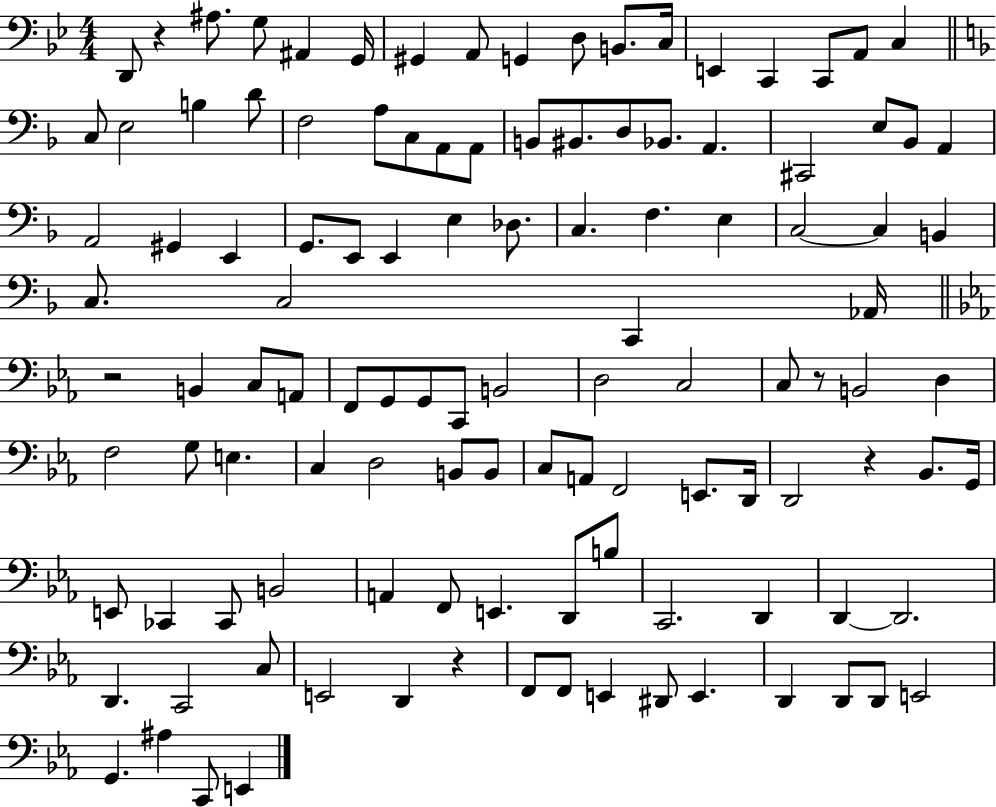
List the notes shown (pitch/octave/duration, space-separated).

D2/e R/q A#3/e. G3/e A#2/q G2/s G#2/q A2/e G2/q D3/e B2/e. C3/s E2/q C2/q C2/e A2/e C3/q C3/e E3/h B3/q D4/e F3/h A3/e C3/e A2/e A2/e B2/e B#2/e. D3/e Bb2/e. A2/q. C#2/h E3/e Bb2/e A2/q A2/h G#2/q E2/q G2/e. E2/e E2/q E3/q Db3/e. C3/q. F3/q. E3/q C3/h C3/q B2/q C3/e. C3/h C2/q Ab2/s R/h B2/q C3/e A2/e F2/e G2/e G2/e C2/e B2/h D3/h C3/h C3/e R/e B2/h D3/q F3/h G3/e E3/q. C3/q D3/h B2/e B2/e C3/e A2/e F2/h E2/e. D2/s D2/h R/q Bb2/e. G2/s E2/e Cb2/q Cb2/e B2/h A2/q F2/e E2/q. D2/e B3/e C2/h. D2/q D2/q D2/h. D2/q. C2/h C3/e E2/h D2/q R/q F2/e F2/e E2/q D#2/e E2/q. D2/q D2/e D2/e E2/h G2/q. A#3/q C2/e E2/q